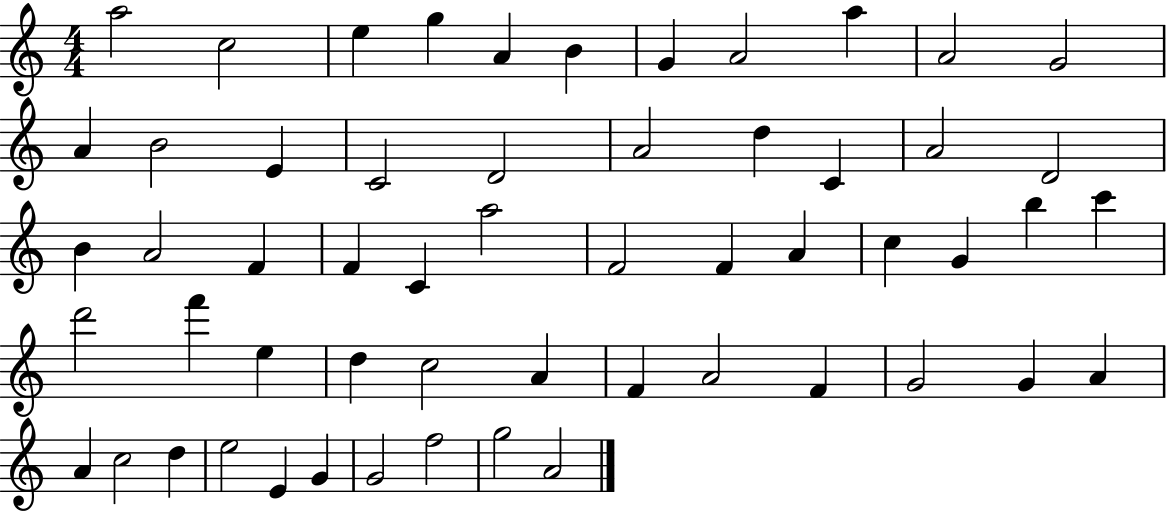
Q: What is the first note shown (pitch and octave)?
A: A5